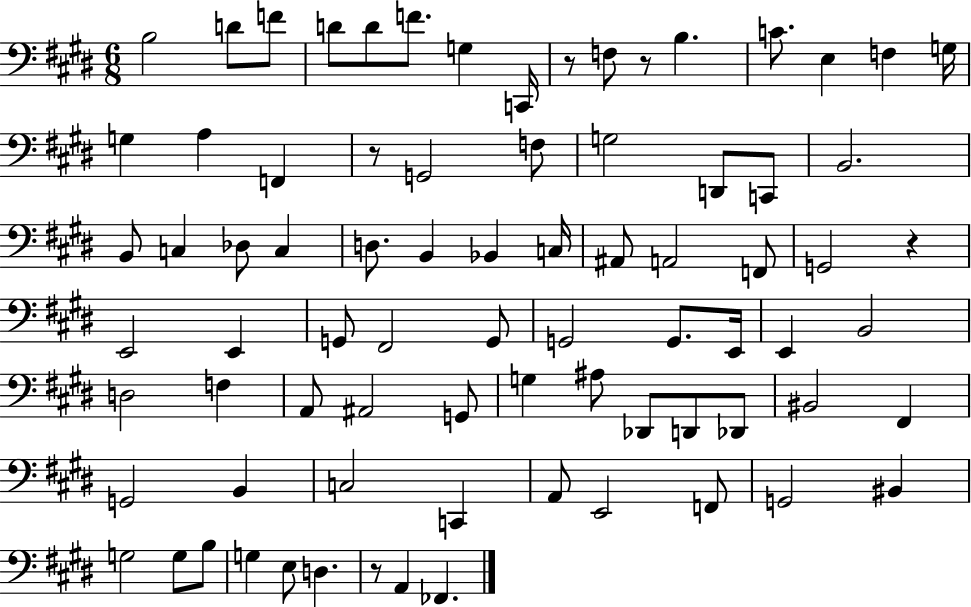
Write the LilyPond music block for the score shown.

{
  \clef bass
  \numericTimeSignature
  \time 6/8
  \key e \major
  b2 d'8 f'8 | d'8 d'8 f'8. g4 c,16 | r8 f8 r8 b4. | c'8. e4 f4 g16 | \break g4 a4 f,4 | r8 g,2 f8 | g2 d,8 c,8 | b,2. | \break b,8 c4 des8 c4 | d8. b,4 bes,4 c16 | ais,8 a,2 f,8 | g,2 r4 | \break e,2 e,4 | g,8 fis,2 g,8 | g,2 g,8. e,16 | e,4 b,2 | \break d2 f4 | a,8 ais,2 g,8 | g4 ais8 des,8 d,8 des,8 | bis,2 fis,4 | \break g,2 b,4 | c2 c,4 | a,8 e,2 f,8 | g,2 bis,4 | \break g2 g8 b8 | g4 e8 d4. | r8 a,4 fes,4. | \bar "|."
}